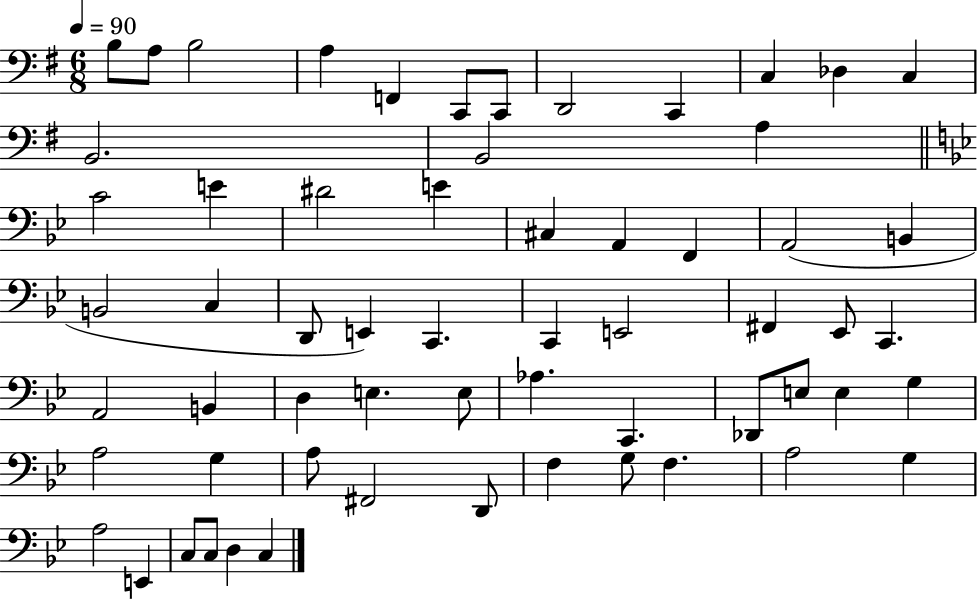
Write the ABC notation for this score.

X:1
T:
M:6/8
L:1/8
Q:1/4=90
K:G clef=bass
B, A, B,4 | A,2 =F,,2 C,, C,, | D,,4 C,,2 | C,2 _D,2 C,2 |
B,,6 | B,,4 A,2 ||
K:Bb clef=bass
C4 =E2 | ^D4 =E2 | ^C,2 A,,2 F,,2 | (A,,4 =B,,2 |
=B,,4 C,2 | D,, =E,,2) C,,3 | C,,2 =E,,4 | ^F,,2 E,, C,,3 |
A,,4 =B,,2 | D,2 =E,3 =E, | _A,3 C,,3 | _D,, =E, =E,2 G,2 |
A,4 G,2 | A, ^F,,4 D,, | F,2 G, F,3 | A,4 G,2 |
A,4 =E,,2 | C, C, D,2 C,2 |]